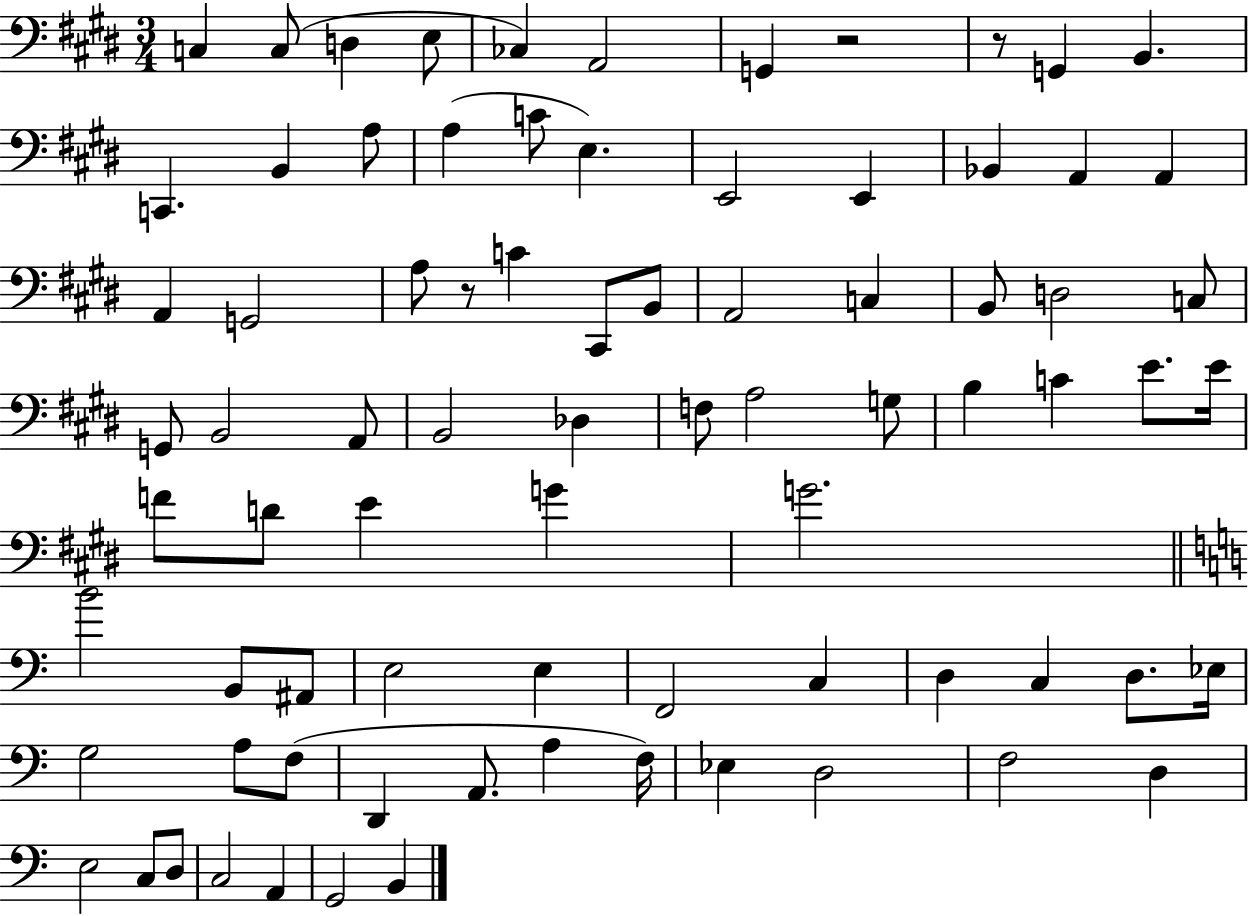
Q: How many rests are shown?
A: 3